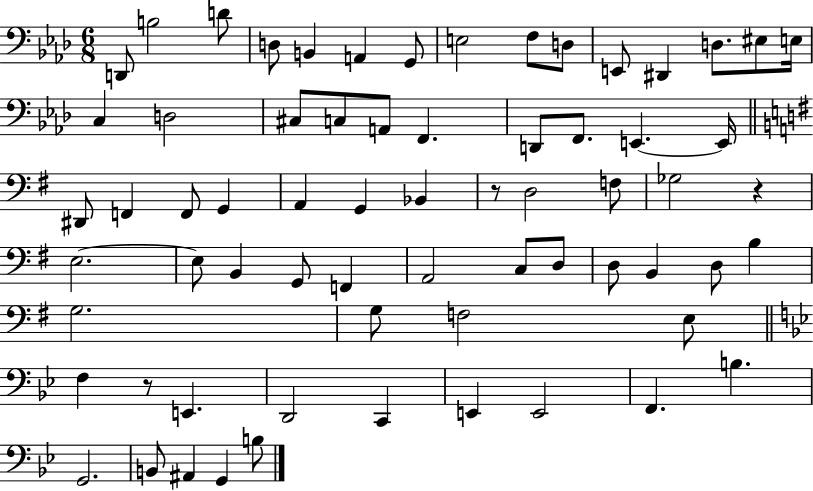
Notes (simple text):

D2/e B3/h D4/e D3/e B2/q A2/q G2/e E3/h F3/e D3/e E2/e D#2/q D3/e. E#3/e E3/s C3/q D3/h C#3/e C3/e A2/e F2/q. D2/e F2/e. E2/q. E2/s D#2/e F2/q F2/e G2/q A2/q G2/q Bb2/q R/e D3/h F3/e Gb3/h R/q E3/h. E3/e B2/q G2/e F2/q A2/h C3/e D3/e D3/e B2/q D3/e B3/q G3/h. G3/e F3/h E3/e F3/q R/e E2/q. D2/h C2/q E2/q E2/h F2/q. B3/q. G2/h. B2/e A#2/q G2/q B3/e